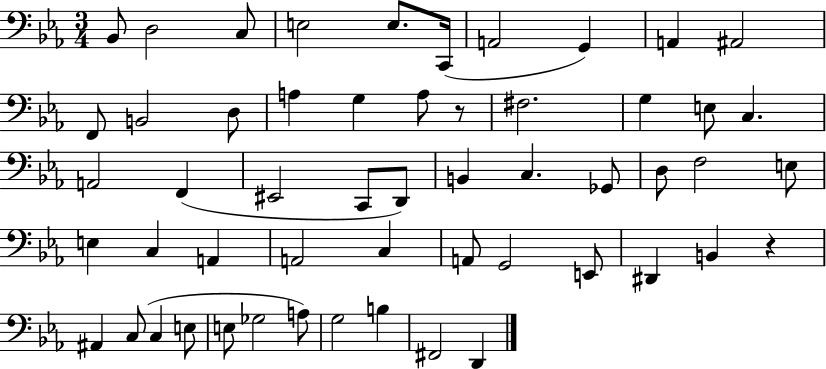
X:1
T:
M:3/4
L:1/8
K:Eb clef=bass
B,, D,4 C, | =E,4 =E,3/2 (C,,/2 | =A,,4 G,,2) | =A,,2 ^A,,4 |
F,, =B,,4 D, | =A,2 G,2 =A, z | ^F,6 | G,2 =E, C,3 |
=A,,4 (F,,2 | ^E,,4 C,, D,,) | =B,,2 C,3 _G,, | D, F,4 =E, |
=E,2 C,2 =A,,2 | =A,,4 C,2 | =A,, G,,4 =E,, | ^D,,2 =B,,2 z2 |
^A,,2 (C, C,2 =E, | =E, _G,4 =A,) | G,4 =B,2 | ^F,,4 D,,2 |]